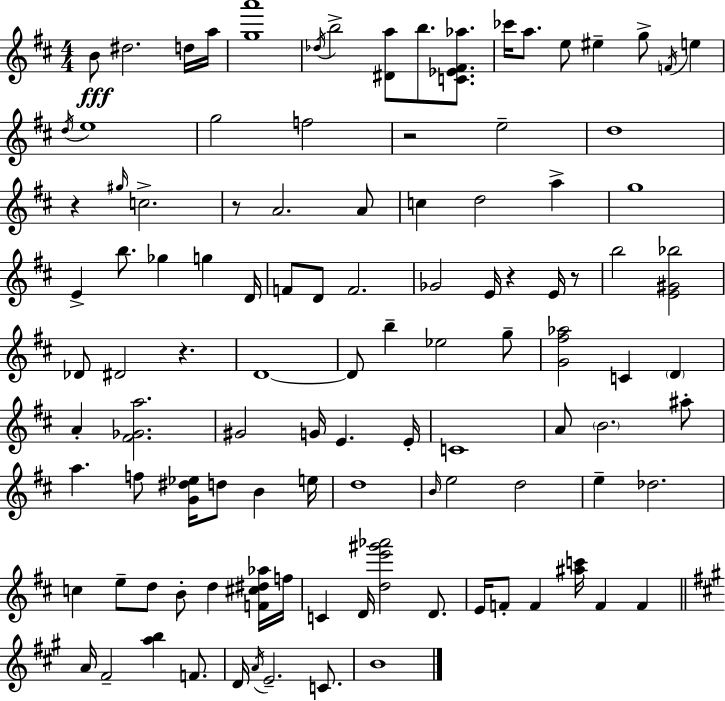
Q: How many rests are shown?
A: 6